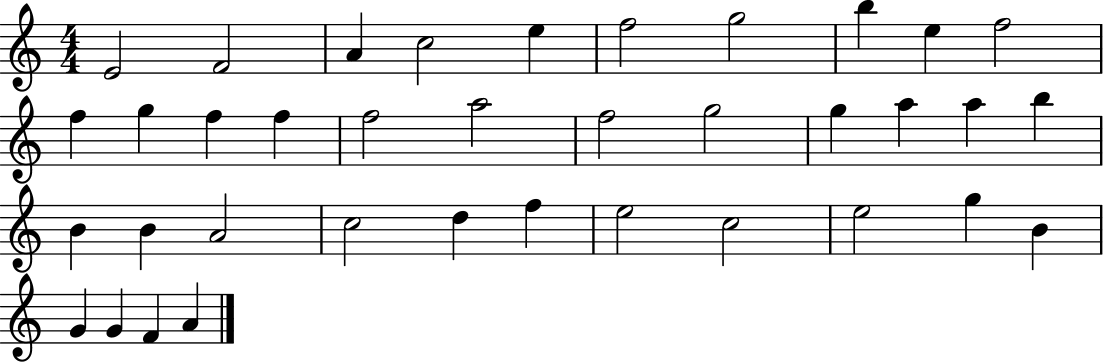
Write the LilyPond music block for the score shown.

{
  \clef treble
  \numericTimeSignature
  \time 4/4
  \key c \major
  e'2 f'2 | a'4 c''2 e''4 | f''2 g''2 | b''4 e''4 f''2 | \break f''4 g''4 f''4 f''4 | f''2 a''2 | f''2 g''2 | g''4 a''4 a''4 b''4 | \break b'4 b'4 a'2 | c''2 d''4 f''4 | e''2 c''2 | e''2 g''4 b'4 | \break g'4 g'4 f'4 a'4 | \bar "|."
}